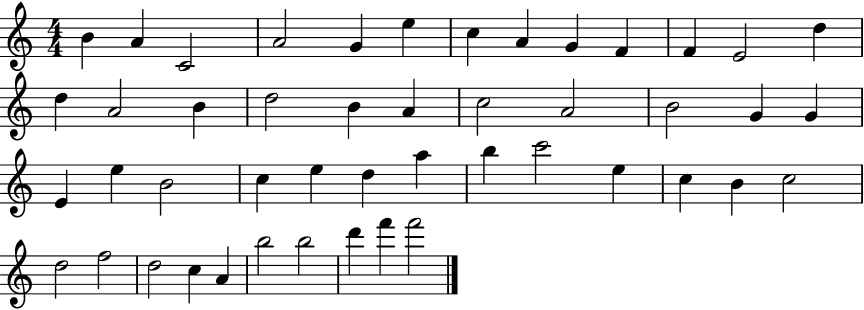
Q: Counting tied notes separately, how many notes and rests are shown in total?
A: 47